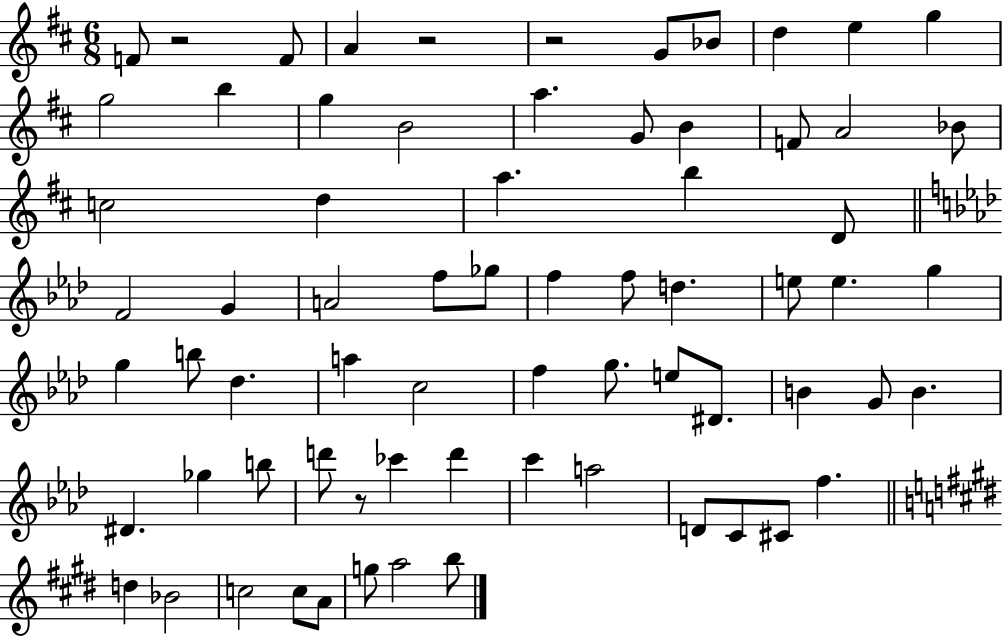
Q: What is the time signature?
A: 6/8